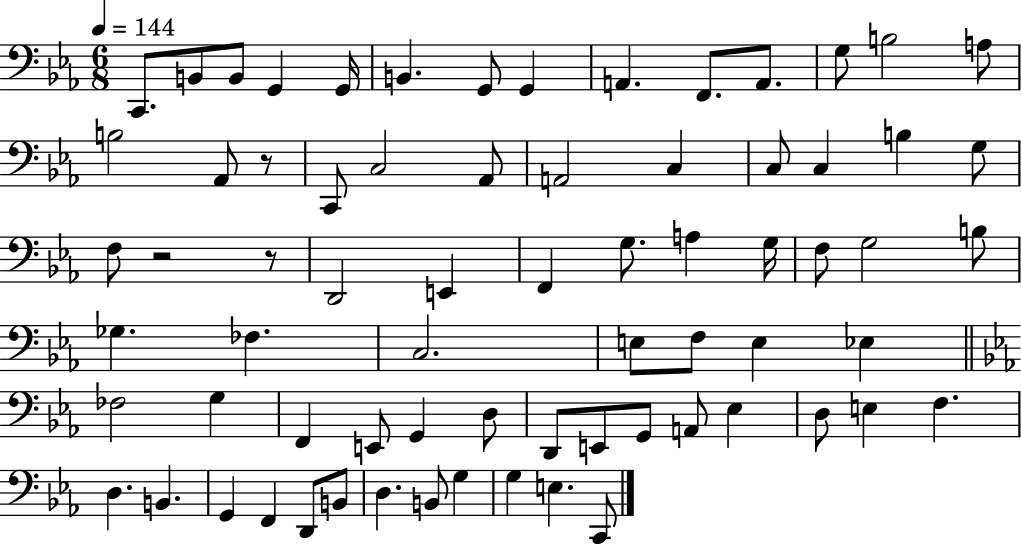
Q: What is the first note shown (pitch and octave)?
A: C2